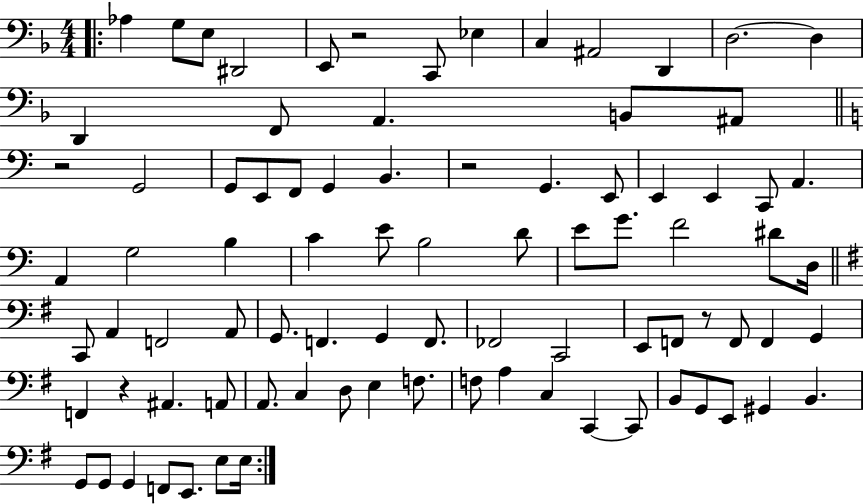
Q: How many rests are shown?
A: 5